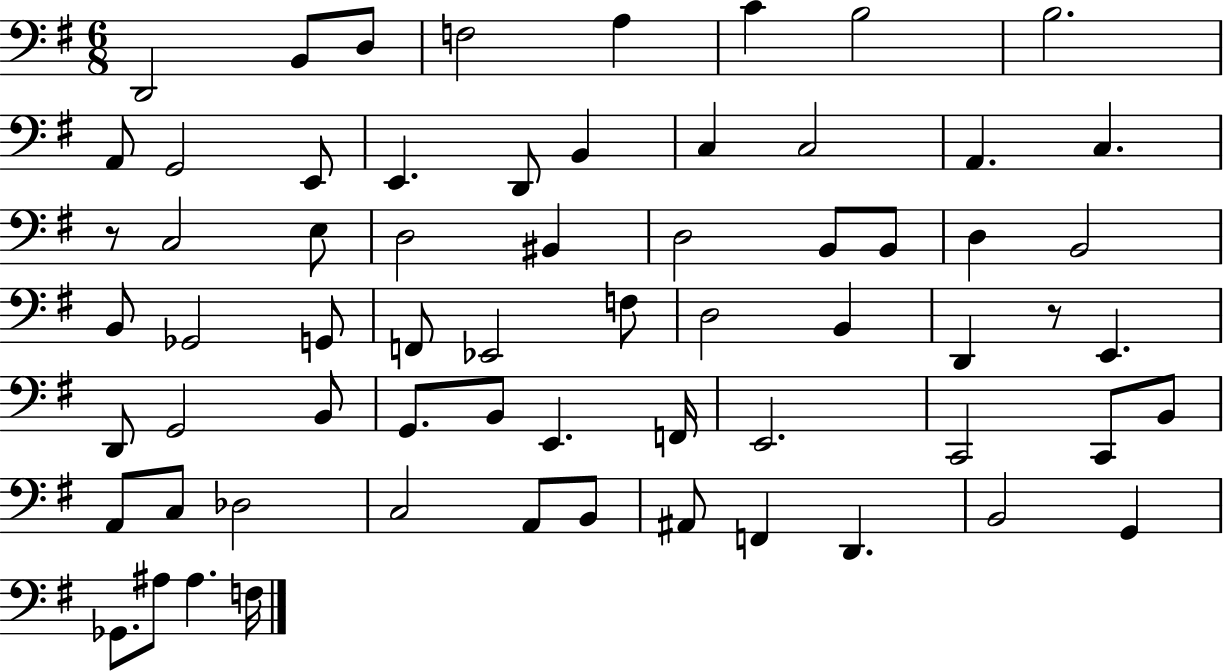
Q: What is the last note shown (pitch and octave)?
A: F3